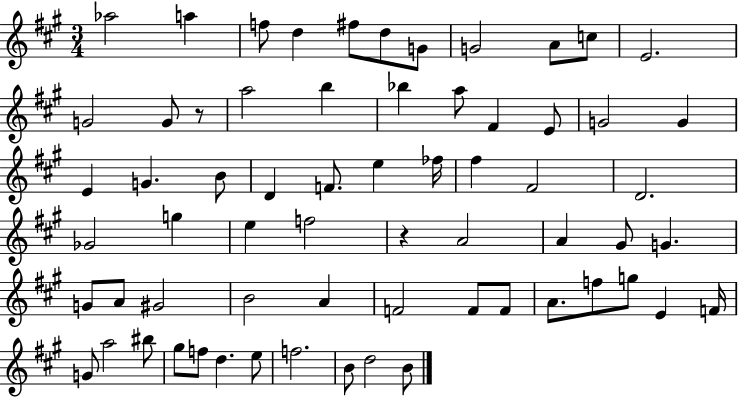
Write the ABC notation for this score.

X:1
T:
M:3/4
L:1/8
K:A
_a4 =a2 | =f d2 ^f d =G | =G4 A =c | E6 |
=G4 =G z | a4 b2 | _b2 a F2 E | =G4 =G2 |
E2 =G3 B | D2 =F3/2 e2 _f/2 | f2 F4 | D6 |
_G4 =g2 | e2 =f4 | z2 A4 | A2 G =G3 |
=G A ^G4 | B4 A2 | =F4 =F =F | A3/2 =f =g E2 =F/2 |
=G a4 ^b | g =f d3 e | =f6 | B d4 B |]